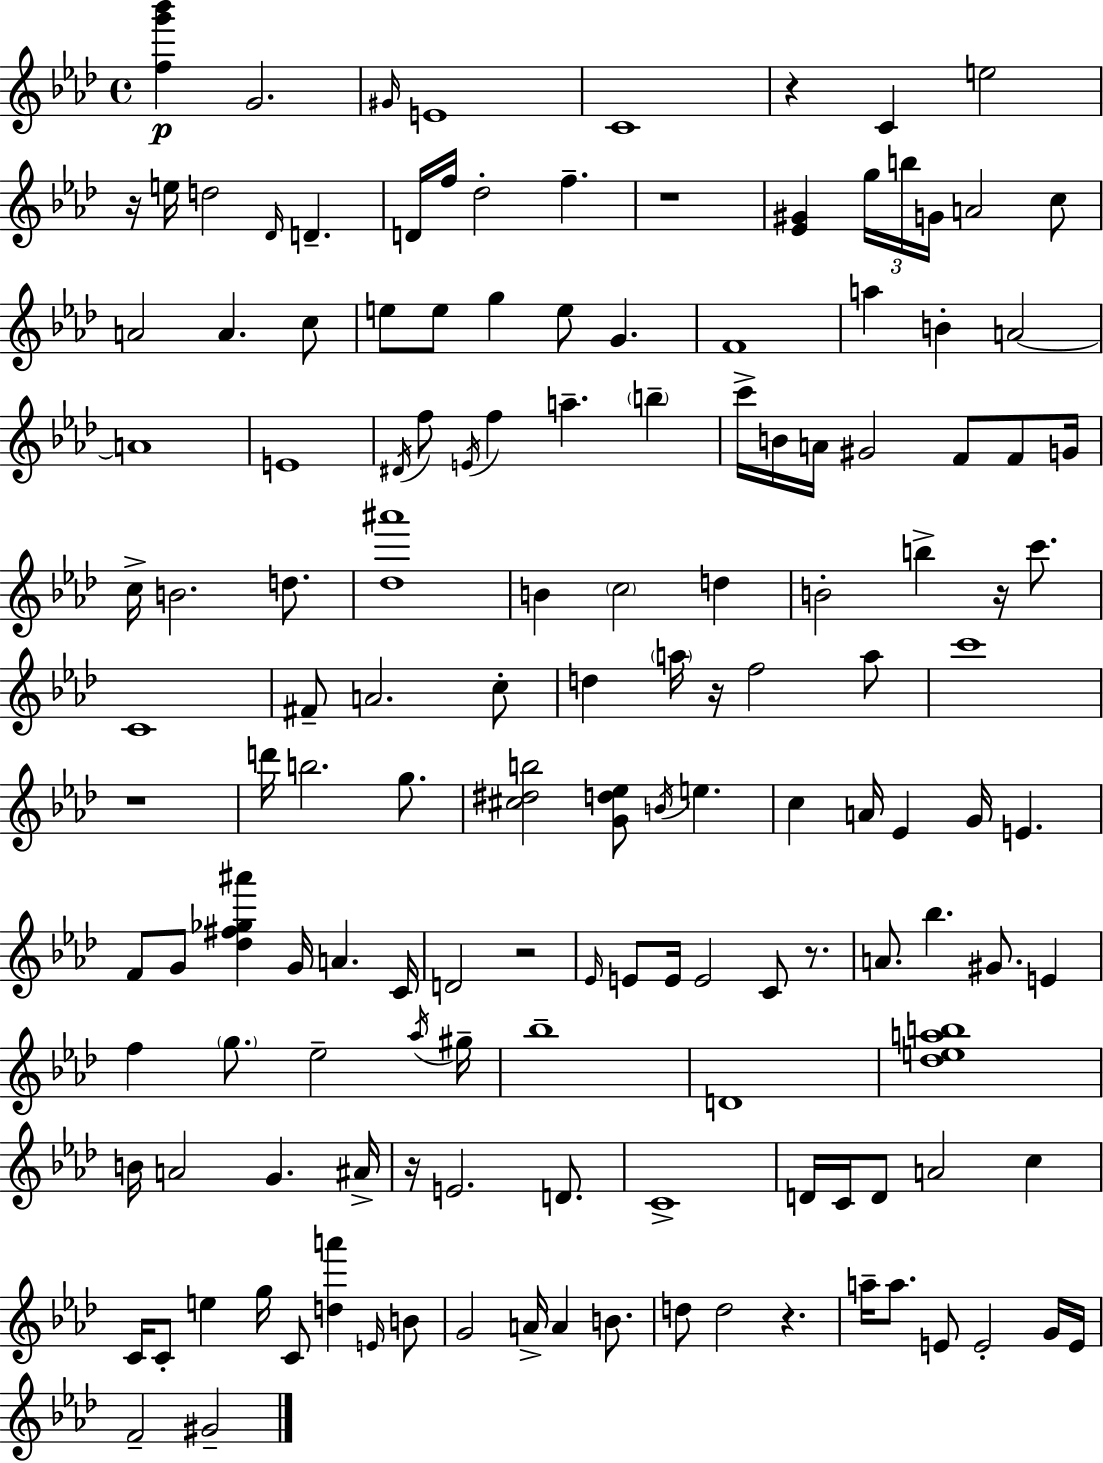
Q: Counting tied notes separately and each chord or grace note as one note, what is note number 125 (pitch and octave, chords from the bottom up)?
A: A4